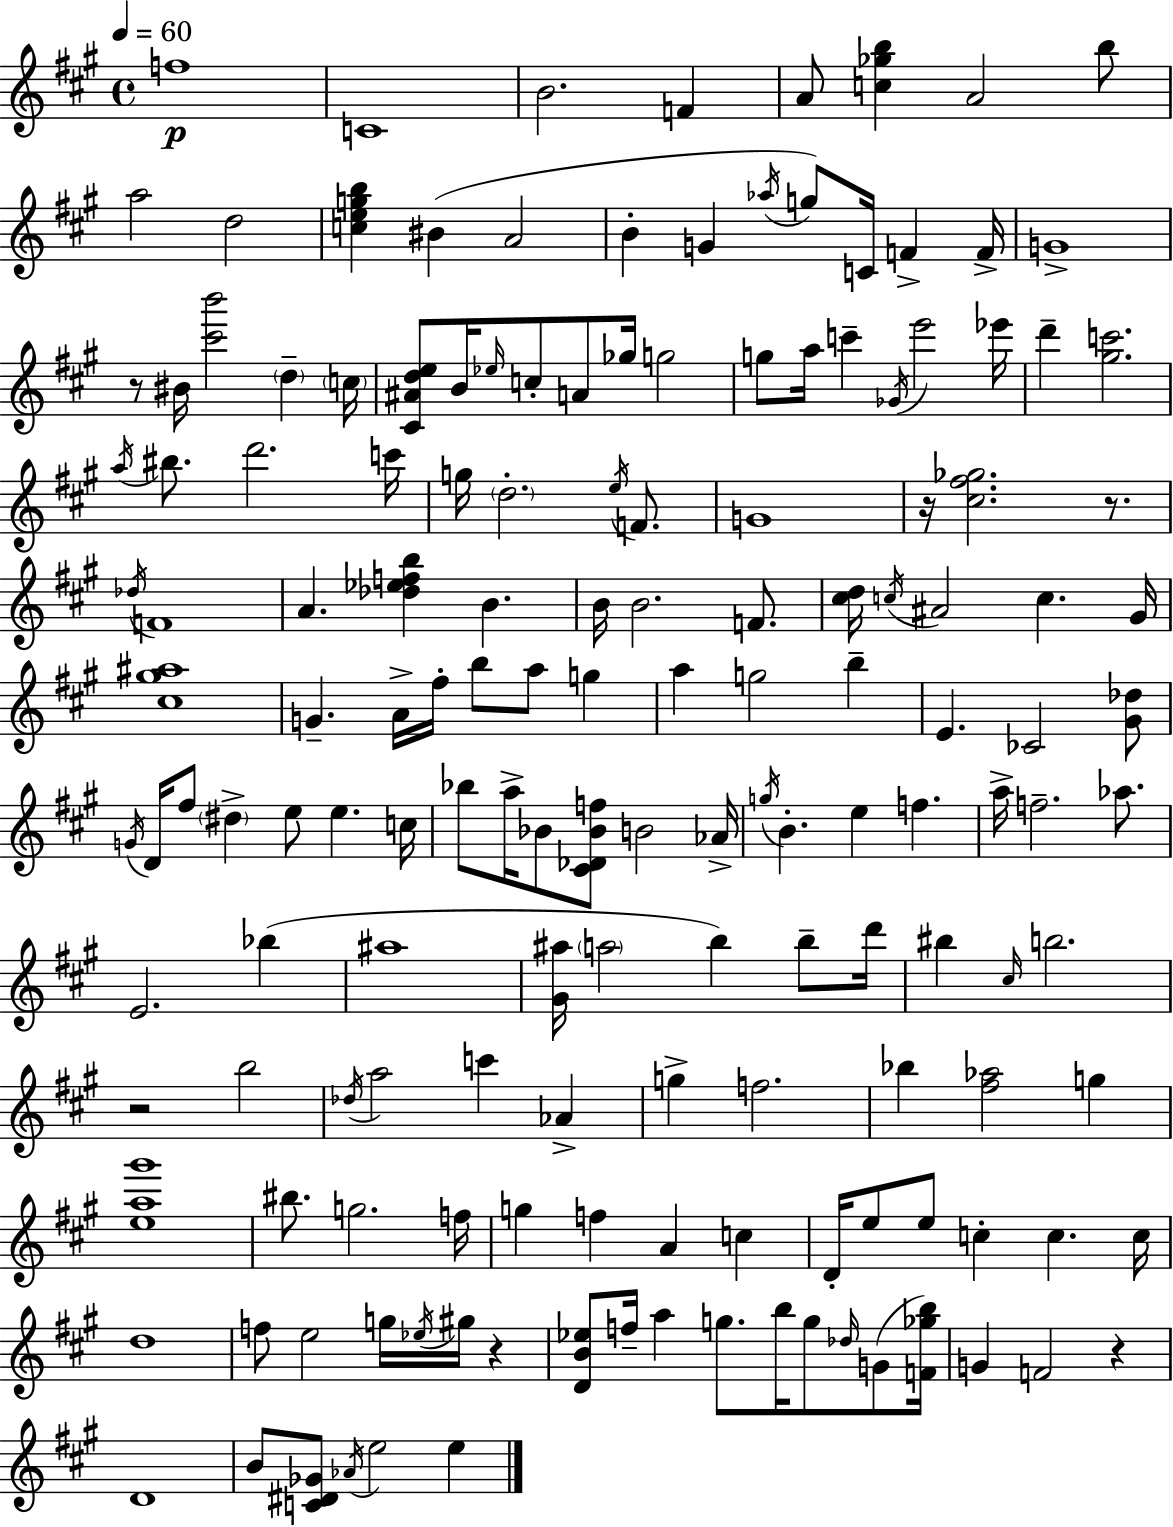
F5/w C4/w B4/h. F4/q A4/e [C5,Gb5,B5]/q A4/h B5/e A5/h D5/h [C5,E5,G5,B5]/q B#4/q A4/h B4/q G4/q {Ab5/s} G5/e C4/s F4/q F4/s G4/w R/e B#4/s [C#6,B6]/h D5/q C5/s [C#4,A#4,D5,E5]/e B4/s {Eb5/s} C5/e A4/e Gb5/s G5/h G5/e A5/s C6/q {Gb4/s} E6/h Eb6/s D6/q [G#5,C6]/h. {A5/s} B#5/e. D6/h. C6/s G5/s D5/h. {E5/s} F4/e. G4/w R/s [C#5,F#5,Gb5]/h. R/e. {Db5/s} F4/w A4/q. [Db5,Eb5,F5,B5]/q B4/q. B4/s B4/h. F4/e. [C#5,D5]/s {C5/s} A#4/h C5/q. G#4/s [C#5,G#5,A#5]/w G4/q. A4/s F#5/s B5/e A5/e G5/q A5/q G5/h B5/q E4/q. Cb4/h [G#4,Db5]/e {G4/s} D4/s F#5/e D#5/q E5/e E5/q. C5/s Bb5/e A5/s Bb4/e [C#4,Db4,Bb4,F5]/e B4/h Ab4/s {G5/s} B4/q. E5/q F5/q. A5/s F5/h. Ab5/e. E4/h. Bb5/q A#5/w [G#4,A#5]/s A5/h B5/q B5/e D6/s B#5/q {C#5/s} B5/h. R/h B5/h {Db5/s} A5/h C6/q Ab4/q G5/q F5/h. Bb5/q [F#5,Ab5]/h G5/q [E5,A5,G#6]/w B#5/e. G5/h. F5/s G5/q F5/q A4/q C5/q D4/s E5/e E5/e C5/q C5/q. C5/s D5/w F5/e E5/h G5/s {Eb5/s} G#5/s R/q [D4,B4,Eb5]/e F5/s A5/q G5/e. B5/s G5/e {Db5/s} G4/e [F4,Gb5,B5]/s G4/q F4/h R/q D4/w B4/e [C4,D#4,Gb4]/e {Ab4/s} E5/h E5/q